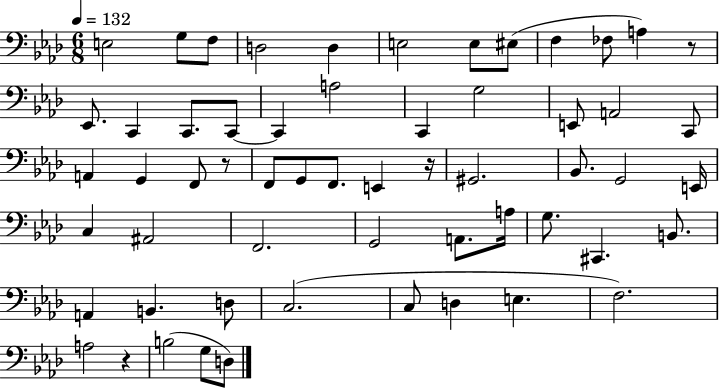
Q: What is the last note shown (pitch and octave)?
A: D3